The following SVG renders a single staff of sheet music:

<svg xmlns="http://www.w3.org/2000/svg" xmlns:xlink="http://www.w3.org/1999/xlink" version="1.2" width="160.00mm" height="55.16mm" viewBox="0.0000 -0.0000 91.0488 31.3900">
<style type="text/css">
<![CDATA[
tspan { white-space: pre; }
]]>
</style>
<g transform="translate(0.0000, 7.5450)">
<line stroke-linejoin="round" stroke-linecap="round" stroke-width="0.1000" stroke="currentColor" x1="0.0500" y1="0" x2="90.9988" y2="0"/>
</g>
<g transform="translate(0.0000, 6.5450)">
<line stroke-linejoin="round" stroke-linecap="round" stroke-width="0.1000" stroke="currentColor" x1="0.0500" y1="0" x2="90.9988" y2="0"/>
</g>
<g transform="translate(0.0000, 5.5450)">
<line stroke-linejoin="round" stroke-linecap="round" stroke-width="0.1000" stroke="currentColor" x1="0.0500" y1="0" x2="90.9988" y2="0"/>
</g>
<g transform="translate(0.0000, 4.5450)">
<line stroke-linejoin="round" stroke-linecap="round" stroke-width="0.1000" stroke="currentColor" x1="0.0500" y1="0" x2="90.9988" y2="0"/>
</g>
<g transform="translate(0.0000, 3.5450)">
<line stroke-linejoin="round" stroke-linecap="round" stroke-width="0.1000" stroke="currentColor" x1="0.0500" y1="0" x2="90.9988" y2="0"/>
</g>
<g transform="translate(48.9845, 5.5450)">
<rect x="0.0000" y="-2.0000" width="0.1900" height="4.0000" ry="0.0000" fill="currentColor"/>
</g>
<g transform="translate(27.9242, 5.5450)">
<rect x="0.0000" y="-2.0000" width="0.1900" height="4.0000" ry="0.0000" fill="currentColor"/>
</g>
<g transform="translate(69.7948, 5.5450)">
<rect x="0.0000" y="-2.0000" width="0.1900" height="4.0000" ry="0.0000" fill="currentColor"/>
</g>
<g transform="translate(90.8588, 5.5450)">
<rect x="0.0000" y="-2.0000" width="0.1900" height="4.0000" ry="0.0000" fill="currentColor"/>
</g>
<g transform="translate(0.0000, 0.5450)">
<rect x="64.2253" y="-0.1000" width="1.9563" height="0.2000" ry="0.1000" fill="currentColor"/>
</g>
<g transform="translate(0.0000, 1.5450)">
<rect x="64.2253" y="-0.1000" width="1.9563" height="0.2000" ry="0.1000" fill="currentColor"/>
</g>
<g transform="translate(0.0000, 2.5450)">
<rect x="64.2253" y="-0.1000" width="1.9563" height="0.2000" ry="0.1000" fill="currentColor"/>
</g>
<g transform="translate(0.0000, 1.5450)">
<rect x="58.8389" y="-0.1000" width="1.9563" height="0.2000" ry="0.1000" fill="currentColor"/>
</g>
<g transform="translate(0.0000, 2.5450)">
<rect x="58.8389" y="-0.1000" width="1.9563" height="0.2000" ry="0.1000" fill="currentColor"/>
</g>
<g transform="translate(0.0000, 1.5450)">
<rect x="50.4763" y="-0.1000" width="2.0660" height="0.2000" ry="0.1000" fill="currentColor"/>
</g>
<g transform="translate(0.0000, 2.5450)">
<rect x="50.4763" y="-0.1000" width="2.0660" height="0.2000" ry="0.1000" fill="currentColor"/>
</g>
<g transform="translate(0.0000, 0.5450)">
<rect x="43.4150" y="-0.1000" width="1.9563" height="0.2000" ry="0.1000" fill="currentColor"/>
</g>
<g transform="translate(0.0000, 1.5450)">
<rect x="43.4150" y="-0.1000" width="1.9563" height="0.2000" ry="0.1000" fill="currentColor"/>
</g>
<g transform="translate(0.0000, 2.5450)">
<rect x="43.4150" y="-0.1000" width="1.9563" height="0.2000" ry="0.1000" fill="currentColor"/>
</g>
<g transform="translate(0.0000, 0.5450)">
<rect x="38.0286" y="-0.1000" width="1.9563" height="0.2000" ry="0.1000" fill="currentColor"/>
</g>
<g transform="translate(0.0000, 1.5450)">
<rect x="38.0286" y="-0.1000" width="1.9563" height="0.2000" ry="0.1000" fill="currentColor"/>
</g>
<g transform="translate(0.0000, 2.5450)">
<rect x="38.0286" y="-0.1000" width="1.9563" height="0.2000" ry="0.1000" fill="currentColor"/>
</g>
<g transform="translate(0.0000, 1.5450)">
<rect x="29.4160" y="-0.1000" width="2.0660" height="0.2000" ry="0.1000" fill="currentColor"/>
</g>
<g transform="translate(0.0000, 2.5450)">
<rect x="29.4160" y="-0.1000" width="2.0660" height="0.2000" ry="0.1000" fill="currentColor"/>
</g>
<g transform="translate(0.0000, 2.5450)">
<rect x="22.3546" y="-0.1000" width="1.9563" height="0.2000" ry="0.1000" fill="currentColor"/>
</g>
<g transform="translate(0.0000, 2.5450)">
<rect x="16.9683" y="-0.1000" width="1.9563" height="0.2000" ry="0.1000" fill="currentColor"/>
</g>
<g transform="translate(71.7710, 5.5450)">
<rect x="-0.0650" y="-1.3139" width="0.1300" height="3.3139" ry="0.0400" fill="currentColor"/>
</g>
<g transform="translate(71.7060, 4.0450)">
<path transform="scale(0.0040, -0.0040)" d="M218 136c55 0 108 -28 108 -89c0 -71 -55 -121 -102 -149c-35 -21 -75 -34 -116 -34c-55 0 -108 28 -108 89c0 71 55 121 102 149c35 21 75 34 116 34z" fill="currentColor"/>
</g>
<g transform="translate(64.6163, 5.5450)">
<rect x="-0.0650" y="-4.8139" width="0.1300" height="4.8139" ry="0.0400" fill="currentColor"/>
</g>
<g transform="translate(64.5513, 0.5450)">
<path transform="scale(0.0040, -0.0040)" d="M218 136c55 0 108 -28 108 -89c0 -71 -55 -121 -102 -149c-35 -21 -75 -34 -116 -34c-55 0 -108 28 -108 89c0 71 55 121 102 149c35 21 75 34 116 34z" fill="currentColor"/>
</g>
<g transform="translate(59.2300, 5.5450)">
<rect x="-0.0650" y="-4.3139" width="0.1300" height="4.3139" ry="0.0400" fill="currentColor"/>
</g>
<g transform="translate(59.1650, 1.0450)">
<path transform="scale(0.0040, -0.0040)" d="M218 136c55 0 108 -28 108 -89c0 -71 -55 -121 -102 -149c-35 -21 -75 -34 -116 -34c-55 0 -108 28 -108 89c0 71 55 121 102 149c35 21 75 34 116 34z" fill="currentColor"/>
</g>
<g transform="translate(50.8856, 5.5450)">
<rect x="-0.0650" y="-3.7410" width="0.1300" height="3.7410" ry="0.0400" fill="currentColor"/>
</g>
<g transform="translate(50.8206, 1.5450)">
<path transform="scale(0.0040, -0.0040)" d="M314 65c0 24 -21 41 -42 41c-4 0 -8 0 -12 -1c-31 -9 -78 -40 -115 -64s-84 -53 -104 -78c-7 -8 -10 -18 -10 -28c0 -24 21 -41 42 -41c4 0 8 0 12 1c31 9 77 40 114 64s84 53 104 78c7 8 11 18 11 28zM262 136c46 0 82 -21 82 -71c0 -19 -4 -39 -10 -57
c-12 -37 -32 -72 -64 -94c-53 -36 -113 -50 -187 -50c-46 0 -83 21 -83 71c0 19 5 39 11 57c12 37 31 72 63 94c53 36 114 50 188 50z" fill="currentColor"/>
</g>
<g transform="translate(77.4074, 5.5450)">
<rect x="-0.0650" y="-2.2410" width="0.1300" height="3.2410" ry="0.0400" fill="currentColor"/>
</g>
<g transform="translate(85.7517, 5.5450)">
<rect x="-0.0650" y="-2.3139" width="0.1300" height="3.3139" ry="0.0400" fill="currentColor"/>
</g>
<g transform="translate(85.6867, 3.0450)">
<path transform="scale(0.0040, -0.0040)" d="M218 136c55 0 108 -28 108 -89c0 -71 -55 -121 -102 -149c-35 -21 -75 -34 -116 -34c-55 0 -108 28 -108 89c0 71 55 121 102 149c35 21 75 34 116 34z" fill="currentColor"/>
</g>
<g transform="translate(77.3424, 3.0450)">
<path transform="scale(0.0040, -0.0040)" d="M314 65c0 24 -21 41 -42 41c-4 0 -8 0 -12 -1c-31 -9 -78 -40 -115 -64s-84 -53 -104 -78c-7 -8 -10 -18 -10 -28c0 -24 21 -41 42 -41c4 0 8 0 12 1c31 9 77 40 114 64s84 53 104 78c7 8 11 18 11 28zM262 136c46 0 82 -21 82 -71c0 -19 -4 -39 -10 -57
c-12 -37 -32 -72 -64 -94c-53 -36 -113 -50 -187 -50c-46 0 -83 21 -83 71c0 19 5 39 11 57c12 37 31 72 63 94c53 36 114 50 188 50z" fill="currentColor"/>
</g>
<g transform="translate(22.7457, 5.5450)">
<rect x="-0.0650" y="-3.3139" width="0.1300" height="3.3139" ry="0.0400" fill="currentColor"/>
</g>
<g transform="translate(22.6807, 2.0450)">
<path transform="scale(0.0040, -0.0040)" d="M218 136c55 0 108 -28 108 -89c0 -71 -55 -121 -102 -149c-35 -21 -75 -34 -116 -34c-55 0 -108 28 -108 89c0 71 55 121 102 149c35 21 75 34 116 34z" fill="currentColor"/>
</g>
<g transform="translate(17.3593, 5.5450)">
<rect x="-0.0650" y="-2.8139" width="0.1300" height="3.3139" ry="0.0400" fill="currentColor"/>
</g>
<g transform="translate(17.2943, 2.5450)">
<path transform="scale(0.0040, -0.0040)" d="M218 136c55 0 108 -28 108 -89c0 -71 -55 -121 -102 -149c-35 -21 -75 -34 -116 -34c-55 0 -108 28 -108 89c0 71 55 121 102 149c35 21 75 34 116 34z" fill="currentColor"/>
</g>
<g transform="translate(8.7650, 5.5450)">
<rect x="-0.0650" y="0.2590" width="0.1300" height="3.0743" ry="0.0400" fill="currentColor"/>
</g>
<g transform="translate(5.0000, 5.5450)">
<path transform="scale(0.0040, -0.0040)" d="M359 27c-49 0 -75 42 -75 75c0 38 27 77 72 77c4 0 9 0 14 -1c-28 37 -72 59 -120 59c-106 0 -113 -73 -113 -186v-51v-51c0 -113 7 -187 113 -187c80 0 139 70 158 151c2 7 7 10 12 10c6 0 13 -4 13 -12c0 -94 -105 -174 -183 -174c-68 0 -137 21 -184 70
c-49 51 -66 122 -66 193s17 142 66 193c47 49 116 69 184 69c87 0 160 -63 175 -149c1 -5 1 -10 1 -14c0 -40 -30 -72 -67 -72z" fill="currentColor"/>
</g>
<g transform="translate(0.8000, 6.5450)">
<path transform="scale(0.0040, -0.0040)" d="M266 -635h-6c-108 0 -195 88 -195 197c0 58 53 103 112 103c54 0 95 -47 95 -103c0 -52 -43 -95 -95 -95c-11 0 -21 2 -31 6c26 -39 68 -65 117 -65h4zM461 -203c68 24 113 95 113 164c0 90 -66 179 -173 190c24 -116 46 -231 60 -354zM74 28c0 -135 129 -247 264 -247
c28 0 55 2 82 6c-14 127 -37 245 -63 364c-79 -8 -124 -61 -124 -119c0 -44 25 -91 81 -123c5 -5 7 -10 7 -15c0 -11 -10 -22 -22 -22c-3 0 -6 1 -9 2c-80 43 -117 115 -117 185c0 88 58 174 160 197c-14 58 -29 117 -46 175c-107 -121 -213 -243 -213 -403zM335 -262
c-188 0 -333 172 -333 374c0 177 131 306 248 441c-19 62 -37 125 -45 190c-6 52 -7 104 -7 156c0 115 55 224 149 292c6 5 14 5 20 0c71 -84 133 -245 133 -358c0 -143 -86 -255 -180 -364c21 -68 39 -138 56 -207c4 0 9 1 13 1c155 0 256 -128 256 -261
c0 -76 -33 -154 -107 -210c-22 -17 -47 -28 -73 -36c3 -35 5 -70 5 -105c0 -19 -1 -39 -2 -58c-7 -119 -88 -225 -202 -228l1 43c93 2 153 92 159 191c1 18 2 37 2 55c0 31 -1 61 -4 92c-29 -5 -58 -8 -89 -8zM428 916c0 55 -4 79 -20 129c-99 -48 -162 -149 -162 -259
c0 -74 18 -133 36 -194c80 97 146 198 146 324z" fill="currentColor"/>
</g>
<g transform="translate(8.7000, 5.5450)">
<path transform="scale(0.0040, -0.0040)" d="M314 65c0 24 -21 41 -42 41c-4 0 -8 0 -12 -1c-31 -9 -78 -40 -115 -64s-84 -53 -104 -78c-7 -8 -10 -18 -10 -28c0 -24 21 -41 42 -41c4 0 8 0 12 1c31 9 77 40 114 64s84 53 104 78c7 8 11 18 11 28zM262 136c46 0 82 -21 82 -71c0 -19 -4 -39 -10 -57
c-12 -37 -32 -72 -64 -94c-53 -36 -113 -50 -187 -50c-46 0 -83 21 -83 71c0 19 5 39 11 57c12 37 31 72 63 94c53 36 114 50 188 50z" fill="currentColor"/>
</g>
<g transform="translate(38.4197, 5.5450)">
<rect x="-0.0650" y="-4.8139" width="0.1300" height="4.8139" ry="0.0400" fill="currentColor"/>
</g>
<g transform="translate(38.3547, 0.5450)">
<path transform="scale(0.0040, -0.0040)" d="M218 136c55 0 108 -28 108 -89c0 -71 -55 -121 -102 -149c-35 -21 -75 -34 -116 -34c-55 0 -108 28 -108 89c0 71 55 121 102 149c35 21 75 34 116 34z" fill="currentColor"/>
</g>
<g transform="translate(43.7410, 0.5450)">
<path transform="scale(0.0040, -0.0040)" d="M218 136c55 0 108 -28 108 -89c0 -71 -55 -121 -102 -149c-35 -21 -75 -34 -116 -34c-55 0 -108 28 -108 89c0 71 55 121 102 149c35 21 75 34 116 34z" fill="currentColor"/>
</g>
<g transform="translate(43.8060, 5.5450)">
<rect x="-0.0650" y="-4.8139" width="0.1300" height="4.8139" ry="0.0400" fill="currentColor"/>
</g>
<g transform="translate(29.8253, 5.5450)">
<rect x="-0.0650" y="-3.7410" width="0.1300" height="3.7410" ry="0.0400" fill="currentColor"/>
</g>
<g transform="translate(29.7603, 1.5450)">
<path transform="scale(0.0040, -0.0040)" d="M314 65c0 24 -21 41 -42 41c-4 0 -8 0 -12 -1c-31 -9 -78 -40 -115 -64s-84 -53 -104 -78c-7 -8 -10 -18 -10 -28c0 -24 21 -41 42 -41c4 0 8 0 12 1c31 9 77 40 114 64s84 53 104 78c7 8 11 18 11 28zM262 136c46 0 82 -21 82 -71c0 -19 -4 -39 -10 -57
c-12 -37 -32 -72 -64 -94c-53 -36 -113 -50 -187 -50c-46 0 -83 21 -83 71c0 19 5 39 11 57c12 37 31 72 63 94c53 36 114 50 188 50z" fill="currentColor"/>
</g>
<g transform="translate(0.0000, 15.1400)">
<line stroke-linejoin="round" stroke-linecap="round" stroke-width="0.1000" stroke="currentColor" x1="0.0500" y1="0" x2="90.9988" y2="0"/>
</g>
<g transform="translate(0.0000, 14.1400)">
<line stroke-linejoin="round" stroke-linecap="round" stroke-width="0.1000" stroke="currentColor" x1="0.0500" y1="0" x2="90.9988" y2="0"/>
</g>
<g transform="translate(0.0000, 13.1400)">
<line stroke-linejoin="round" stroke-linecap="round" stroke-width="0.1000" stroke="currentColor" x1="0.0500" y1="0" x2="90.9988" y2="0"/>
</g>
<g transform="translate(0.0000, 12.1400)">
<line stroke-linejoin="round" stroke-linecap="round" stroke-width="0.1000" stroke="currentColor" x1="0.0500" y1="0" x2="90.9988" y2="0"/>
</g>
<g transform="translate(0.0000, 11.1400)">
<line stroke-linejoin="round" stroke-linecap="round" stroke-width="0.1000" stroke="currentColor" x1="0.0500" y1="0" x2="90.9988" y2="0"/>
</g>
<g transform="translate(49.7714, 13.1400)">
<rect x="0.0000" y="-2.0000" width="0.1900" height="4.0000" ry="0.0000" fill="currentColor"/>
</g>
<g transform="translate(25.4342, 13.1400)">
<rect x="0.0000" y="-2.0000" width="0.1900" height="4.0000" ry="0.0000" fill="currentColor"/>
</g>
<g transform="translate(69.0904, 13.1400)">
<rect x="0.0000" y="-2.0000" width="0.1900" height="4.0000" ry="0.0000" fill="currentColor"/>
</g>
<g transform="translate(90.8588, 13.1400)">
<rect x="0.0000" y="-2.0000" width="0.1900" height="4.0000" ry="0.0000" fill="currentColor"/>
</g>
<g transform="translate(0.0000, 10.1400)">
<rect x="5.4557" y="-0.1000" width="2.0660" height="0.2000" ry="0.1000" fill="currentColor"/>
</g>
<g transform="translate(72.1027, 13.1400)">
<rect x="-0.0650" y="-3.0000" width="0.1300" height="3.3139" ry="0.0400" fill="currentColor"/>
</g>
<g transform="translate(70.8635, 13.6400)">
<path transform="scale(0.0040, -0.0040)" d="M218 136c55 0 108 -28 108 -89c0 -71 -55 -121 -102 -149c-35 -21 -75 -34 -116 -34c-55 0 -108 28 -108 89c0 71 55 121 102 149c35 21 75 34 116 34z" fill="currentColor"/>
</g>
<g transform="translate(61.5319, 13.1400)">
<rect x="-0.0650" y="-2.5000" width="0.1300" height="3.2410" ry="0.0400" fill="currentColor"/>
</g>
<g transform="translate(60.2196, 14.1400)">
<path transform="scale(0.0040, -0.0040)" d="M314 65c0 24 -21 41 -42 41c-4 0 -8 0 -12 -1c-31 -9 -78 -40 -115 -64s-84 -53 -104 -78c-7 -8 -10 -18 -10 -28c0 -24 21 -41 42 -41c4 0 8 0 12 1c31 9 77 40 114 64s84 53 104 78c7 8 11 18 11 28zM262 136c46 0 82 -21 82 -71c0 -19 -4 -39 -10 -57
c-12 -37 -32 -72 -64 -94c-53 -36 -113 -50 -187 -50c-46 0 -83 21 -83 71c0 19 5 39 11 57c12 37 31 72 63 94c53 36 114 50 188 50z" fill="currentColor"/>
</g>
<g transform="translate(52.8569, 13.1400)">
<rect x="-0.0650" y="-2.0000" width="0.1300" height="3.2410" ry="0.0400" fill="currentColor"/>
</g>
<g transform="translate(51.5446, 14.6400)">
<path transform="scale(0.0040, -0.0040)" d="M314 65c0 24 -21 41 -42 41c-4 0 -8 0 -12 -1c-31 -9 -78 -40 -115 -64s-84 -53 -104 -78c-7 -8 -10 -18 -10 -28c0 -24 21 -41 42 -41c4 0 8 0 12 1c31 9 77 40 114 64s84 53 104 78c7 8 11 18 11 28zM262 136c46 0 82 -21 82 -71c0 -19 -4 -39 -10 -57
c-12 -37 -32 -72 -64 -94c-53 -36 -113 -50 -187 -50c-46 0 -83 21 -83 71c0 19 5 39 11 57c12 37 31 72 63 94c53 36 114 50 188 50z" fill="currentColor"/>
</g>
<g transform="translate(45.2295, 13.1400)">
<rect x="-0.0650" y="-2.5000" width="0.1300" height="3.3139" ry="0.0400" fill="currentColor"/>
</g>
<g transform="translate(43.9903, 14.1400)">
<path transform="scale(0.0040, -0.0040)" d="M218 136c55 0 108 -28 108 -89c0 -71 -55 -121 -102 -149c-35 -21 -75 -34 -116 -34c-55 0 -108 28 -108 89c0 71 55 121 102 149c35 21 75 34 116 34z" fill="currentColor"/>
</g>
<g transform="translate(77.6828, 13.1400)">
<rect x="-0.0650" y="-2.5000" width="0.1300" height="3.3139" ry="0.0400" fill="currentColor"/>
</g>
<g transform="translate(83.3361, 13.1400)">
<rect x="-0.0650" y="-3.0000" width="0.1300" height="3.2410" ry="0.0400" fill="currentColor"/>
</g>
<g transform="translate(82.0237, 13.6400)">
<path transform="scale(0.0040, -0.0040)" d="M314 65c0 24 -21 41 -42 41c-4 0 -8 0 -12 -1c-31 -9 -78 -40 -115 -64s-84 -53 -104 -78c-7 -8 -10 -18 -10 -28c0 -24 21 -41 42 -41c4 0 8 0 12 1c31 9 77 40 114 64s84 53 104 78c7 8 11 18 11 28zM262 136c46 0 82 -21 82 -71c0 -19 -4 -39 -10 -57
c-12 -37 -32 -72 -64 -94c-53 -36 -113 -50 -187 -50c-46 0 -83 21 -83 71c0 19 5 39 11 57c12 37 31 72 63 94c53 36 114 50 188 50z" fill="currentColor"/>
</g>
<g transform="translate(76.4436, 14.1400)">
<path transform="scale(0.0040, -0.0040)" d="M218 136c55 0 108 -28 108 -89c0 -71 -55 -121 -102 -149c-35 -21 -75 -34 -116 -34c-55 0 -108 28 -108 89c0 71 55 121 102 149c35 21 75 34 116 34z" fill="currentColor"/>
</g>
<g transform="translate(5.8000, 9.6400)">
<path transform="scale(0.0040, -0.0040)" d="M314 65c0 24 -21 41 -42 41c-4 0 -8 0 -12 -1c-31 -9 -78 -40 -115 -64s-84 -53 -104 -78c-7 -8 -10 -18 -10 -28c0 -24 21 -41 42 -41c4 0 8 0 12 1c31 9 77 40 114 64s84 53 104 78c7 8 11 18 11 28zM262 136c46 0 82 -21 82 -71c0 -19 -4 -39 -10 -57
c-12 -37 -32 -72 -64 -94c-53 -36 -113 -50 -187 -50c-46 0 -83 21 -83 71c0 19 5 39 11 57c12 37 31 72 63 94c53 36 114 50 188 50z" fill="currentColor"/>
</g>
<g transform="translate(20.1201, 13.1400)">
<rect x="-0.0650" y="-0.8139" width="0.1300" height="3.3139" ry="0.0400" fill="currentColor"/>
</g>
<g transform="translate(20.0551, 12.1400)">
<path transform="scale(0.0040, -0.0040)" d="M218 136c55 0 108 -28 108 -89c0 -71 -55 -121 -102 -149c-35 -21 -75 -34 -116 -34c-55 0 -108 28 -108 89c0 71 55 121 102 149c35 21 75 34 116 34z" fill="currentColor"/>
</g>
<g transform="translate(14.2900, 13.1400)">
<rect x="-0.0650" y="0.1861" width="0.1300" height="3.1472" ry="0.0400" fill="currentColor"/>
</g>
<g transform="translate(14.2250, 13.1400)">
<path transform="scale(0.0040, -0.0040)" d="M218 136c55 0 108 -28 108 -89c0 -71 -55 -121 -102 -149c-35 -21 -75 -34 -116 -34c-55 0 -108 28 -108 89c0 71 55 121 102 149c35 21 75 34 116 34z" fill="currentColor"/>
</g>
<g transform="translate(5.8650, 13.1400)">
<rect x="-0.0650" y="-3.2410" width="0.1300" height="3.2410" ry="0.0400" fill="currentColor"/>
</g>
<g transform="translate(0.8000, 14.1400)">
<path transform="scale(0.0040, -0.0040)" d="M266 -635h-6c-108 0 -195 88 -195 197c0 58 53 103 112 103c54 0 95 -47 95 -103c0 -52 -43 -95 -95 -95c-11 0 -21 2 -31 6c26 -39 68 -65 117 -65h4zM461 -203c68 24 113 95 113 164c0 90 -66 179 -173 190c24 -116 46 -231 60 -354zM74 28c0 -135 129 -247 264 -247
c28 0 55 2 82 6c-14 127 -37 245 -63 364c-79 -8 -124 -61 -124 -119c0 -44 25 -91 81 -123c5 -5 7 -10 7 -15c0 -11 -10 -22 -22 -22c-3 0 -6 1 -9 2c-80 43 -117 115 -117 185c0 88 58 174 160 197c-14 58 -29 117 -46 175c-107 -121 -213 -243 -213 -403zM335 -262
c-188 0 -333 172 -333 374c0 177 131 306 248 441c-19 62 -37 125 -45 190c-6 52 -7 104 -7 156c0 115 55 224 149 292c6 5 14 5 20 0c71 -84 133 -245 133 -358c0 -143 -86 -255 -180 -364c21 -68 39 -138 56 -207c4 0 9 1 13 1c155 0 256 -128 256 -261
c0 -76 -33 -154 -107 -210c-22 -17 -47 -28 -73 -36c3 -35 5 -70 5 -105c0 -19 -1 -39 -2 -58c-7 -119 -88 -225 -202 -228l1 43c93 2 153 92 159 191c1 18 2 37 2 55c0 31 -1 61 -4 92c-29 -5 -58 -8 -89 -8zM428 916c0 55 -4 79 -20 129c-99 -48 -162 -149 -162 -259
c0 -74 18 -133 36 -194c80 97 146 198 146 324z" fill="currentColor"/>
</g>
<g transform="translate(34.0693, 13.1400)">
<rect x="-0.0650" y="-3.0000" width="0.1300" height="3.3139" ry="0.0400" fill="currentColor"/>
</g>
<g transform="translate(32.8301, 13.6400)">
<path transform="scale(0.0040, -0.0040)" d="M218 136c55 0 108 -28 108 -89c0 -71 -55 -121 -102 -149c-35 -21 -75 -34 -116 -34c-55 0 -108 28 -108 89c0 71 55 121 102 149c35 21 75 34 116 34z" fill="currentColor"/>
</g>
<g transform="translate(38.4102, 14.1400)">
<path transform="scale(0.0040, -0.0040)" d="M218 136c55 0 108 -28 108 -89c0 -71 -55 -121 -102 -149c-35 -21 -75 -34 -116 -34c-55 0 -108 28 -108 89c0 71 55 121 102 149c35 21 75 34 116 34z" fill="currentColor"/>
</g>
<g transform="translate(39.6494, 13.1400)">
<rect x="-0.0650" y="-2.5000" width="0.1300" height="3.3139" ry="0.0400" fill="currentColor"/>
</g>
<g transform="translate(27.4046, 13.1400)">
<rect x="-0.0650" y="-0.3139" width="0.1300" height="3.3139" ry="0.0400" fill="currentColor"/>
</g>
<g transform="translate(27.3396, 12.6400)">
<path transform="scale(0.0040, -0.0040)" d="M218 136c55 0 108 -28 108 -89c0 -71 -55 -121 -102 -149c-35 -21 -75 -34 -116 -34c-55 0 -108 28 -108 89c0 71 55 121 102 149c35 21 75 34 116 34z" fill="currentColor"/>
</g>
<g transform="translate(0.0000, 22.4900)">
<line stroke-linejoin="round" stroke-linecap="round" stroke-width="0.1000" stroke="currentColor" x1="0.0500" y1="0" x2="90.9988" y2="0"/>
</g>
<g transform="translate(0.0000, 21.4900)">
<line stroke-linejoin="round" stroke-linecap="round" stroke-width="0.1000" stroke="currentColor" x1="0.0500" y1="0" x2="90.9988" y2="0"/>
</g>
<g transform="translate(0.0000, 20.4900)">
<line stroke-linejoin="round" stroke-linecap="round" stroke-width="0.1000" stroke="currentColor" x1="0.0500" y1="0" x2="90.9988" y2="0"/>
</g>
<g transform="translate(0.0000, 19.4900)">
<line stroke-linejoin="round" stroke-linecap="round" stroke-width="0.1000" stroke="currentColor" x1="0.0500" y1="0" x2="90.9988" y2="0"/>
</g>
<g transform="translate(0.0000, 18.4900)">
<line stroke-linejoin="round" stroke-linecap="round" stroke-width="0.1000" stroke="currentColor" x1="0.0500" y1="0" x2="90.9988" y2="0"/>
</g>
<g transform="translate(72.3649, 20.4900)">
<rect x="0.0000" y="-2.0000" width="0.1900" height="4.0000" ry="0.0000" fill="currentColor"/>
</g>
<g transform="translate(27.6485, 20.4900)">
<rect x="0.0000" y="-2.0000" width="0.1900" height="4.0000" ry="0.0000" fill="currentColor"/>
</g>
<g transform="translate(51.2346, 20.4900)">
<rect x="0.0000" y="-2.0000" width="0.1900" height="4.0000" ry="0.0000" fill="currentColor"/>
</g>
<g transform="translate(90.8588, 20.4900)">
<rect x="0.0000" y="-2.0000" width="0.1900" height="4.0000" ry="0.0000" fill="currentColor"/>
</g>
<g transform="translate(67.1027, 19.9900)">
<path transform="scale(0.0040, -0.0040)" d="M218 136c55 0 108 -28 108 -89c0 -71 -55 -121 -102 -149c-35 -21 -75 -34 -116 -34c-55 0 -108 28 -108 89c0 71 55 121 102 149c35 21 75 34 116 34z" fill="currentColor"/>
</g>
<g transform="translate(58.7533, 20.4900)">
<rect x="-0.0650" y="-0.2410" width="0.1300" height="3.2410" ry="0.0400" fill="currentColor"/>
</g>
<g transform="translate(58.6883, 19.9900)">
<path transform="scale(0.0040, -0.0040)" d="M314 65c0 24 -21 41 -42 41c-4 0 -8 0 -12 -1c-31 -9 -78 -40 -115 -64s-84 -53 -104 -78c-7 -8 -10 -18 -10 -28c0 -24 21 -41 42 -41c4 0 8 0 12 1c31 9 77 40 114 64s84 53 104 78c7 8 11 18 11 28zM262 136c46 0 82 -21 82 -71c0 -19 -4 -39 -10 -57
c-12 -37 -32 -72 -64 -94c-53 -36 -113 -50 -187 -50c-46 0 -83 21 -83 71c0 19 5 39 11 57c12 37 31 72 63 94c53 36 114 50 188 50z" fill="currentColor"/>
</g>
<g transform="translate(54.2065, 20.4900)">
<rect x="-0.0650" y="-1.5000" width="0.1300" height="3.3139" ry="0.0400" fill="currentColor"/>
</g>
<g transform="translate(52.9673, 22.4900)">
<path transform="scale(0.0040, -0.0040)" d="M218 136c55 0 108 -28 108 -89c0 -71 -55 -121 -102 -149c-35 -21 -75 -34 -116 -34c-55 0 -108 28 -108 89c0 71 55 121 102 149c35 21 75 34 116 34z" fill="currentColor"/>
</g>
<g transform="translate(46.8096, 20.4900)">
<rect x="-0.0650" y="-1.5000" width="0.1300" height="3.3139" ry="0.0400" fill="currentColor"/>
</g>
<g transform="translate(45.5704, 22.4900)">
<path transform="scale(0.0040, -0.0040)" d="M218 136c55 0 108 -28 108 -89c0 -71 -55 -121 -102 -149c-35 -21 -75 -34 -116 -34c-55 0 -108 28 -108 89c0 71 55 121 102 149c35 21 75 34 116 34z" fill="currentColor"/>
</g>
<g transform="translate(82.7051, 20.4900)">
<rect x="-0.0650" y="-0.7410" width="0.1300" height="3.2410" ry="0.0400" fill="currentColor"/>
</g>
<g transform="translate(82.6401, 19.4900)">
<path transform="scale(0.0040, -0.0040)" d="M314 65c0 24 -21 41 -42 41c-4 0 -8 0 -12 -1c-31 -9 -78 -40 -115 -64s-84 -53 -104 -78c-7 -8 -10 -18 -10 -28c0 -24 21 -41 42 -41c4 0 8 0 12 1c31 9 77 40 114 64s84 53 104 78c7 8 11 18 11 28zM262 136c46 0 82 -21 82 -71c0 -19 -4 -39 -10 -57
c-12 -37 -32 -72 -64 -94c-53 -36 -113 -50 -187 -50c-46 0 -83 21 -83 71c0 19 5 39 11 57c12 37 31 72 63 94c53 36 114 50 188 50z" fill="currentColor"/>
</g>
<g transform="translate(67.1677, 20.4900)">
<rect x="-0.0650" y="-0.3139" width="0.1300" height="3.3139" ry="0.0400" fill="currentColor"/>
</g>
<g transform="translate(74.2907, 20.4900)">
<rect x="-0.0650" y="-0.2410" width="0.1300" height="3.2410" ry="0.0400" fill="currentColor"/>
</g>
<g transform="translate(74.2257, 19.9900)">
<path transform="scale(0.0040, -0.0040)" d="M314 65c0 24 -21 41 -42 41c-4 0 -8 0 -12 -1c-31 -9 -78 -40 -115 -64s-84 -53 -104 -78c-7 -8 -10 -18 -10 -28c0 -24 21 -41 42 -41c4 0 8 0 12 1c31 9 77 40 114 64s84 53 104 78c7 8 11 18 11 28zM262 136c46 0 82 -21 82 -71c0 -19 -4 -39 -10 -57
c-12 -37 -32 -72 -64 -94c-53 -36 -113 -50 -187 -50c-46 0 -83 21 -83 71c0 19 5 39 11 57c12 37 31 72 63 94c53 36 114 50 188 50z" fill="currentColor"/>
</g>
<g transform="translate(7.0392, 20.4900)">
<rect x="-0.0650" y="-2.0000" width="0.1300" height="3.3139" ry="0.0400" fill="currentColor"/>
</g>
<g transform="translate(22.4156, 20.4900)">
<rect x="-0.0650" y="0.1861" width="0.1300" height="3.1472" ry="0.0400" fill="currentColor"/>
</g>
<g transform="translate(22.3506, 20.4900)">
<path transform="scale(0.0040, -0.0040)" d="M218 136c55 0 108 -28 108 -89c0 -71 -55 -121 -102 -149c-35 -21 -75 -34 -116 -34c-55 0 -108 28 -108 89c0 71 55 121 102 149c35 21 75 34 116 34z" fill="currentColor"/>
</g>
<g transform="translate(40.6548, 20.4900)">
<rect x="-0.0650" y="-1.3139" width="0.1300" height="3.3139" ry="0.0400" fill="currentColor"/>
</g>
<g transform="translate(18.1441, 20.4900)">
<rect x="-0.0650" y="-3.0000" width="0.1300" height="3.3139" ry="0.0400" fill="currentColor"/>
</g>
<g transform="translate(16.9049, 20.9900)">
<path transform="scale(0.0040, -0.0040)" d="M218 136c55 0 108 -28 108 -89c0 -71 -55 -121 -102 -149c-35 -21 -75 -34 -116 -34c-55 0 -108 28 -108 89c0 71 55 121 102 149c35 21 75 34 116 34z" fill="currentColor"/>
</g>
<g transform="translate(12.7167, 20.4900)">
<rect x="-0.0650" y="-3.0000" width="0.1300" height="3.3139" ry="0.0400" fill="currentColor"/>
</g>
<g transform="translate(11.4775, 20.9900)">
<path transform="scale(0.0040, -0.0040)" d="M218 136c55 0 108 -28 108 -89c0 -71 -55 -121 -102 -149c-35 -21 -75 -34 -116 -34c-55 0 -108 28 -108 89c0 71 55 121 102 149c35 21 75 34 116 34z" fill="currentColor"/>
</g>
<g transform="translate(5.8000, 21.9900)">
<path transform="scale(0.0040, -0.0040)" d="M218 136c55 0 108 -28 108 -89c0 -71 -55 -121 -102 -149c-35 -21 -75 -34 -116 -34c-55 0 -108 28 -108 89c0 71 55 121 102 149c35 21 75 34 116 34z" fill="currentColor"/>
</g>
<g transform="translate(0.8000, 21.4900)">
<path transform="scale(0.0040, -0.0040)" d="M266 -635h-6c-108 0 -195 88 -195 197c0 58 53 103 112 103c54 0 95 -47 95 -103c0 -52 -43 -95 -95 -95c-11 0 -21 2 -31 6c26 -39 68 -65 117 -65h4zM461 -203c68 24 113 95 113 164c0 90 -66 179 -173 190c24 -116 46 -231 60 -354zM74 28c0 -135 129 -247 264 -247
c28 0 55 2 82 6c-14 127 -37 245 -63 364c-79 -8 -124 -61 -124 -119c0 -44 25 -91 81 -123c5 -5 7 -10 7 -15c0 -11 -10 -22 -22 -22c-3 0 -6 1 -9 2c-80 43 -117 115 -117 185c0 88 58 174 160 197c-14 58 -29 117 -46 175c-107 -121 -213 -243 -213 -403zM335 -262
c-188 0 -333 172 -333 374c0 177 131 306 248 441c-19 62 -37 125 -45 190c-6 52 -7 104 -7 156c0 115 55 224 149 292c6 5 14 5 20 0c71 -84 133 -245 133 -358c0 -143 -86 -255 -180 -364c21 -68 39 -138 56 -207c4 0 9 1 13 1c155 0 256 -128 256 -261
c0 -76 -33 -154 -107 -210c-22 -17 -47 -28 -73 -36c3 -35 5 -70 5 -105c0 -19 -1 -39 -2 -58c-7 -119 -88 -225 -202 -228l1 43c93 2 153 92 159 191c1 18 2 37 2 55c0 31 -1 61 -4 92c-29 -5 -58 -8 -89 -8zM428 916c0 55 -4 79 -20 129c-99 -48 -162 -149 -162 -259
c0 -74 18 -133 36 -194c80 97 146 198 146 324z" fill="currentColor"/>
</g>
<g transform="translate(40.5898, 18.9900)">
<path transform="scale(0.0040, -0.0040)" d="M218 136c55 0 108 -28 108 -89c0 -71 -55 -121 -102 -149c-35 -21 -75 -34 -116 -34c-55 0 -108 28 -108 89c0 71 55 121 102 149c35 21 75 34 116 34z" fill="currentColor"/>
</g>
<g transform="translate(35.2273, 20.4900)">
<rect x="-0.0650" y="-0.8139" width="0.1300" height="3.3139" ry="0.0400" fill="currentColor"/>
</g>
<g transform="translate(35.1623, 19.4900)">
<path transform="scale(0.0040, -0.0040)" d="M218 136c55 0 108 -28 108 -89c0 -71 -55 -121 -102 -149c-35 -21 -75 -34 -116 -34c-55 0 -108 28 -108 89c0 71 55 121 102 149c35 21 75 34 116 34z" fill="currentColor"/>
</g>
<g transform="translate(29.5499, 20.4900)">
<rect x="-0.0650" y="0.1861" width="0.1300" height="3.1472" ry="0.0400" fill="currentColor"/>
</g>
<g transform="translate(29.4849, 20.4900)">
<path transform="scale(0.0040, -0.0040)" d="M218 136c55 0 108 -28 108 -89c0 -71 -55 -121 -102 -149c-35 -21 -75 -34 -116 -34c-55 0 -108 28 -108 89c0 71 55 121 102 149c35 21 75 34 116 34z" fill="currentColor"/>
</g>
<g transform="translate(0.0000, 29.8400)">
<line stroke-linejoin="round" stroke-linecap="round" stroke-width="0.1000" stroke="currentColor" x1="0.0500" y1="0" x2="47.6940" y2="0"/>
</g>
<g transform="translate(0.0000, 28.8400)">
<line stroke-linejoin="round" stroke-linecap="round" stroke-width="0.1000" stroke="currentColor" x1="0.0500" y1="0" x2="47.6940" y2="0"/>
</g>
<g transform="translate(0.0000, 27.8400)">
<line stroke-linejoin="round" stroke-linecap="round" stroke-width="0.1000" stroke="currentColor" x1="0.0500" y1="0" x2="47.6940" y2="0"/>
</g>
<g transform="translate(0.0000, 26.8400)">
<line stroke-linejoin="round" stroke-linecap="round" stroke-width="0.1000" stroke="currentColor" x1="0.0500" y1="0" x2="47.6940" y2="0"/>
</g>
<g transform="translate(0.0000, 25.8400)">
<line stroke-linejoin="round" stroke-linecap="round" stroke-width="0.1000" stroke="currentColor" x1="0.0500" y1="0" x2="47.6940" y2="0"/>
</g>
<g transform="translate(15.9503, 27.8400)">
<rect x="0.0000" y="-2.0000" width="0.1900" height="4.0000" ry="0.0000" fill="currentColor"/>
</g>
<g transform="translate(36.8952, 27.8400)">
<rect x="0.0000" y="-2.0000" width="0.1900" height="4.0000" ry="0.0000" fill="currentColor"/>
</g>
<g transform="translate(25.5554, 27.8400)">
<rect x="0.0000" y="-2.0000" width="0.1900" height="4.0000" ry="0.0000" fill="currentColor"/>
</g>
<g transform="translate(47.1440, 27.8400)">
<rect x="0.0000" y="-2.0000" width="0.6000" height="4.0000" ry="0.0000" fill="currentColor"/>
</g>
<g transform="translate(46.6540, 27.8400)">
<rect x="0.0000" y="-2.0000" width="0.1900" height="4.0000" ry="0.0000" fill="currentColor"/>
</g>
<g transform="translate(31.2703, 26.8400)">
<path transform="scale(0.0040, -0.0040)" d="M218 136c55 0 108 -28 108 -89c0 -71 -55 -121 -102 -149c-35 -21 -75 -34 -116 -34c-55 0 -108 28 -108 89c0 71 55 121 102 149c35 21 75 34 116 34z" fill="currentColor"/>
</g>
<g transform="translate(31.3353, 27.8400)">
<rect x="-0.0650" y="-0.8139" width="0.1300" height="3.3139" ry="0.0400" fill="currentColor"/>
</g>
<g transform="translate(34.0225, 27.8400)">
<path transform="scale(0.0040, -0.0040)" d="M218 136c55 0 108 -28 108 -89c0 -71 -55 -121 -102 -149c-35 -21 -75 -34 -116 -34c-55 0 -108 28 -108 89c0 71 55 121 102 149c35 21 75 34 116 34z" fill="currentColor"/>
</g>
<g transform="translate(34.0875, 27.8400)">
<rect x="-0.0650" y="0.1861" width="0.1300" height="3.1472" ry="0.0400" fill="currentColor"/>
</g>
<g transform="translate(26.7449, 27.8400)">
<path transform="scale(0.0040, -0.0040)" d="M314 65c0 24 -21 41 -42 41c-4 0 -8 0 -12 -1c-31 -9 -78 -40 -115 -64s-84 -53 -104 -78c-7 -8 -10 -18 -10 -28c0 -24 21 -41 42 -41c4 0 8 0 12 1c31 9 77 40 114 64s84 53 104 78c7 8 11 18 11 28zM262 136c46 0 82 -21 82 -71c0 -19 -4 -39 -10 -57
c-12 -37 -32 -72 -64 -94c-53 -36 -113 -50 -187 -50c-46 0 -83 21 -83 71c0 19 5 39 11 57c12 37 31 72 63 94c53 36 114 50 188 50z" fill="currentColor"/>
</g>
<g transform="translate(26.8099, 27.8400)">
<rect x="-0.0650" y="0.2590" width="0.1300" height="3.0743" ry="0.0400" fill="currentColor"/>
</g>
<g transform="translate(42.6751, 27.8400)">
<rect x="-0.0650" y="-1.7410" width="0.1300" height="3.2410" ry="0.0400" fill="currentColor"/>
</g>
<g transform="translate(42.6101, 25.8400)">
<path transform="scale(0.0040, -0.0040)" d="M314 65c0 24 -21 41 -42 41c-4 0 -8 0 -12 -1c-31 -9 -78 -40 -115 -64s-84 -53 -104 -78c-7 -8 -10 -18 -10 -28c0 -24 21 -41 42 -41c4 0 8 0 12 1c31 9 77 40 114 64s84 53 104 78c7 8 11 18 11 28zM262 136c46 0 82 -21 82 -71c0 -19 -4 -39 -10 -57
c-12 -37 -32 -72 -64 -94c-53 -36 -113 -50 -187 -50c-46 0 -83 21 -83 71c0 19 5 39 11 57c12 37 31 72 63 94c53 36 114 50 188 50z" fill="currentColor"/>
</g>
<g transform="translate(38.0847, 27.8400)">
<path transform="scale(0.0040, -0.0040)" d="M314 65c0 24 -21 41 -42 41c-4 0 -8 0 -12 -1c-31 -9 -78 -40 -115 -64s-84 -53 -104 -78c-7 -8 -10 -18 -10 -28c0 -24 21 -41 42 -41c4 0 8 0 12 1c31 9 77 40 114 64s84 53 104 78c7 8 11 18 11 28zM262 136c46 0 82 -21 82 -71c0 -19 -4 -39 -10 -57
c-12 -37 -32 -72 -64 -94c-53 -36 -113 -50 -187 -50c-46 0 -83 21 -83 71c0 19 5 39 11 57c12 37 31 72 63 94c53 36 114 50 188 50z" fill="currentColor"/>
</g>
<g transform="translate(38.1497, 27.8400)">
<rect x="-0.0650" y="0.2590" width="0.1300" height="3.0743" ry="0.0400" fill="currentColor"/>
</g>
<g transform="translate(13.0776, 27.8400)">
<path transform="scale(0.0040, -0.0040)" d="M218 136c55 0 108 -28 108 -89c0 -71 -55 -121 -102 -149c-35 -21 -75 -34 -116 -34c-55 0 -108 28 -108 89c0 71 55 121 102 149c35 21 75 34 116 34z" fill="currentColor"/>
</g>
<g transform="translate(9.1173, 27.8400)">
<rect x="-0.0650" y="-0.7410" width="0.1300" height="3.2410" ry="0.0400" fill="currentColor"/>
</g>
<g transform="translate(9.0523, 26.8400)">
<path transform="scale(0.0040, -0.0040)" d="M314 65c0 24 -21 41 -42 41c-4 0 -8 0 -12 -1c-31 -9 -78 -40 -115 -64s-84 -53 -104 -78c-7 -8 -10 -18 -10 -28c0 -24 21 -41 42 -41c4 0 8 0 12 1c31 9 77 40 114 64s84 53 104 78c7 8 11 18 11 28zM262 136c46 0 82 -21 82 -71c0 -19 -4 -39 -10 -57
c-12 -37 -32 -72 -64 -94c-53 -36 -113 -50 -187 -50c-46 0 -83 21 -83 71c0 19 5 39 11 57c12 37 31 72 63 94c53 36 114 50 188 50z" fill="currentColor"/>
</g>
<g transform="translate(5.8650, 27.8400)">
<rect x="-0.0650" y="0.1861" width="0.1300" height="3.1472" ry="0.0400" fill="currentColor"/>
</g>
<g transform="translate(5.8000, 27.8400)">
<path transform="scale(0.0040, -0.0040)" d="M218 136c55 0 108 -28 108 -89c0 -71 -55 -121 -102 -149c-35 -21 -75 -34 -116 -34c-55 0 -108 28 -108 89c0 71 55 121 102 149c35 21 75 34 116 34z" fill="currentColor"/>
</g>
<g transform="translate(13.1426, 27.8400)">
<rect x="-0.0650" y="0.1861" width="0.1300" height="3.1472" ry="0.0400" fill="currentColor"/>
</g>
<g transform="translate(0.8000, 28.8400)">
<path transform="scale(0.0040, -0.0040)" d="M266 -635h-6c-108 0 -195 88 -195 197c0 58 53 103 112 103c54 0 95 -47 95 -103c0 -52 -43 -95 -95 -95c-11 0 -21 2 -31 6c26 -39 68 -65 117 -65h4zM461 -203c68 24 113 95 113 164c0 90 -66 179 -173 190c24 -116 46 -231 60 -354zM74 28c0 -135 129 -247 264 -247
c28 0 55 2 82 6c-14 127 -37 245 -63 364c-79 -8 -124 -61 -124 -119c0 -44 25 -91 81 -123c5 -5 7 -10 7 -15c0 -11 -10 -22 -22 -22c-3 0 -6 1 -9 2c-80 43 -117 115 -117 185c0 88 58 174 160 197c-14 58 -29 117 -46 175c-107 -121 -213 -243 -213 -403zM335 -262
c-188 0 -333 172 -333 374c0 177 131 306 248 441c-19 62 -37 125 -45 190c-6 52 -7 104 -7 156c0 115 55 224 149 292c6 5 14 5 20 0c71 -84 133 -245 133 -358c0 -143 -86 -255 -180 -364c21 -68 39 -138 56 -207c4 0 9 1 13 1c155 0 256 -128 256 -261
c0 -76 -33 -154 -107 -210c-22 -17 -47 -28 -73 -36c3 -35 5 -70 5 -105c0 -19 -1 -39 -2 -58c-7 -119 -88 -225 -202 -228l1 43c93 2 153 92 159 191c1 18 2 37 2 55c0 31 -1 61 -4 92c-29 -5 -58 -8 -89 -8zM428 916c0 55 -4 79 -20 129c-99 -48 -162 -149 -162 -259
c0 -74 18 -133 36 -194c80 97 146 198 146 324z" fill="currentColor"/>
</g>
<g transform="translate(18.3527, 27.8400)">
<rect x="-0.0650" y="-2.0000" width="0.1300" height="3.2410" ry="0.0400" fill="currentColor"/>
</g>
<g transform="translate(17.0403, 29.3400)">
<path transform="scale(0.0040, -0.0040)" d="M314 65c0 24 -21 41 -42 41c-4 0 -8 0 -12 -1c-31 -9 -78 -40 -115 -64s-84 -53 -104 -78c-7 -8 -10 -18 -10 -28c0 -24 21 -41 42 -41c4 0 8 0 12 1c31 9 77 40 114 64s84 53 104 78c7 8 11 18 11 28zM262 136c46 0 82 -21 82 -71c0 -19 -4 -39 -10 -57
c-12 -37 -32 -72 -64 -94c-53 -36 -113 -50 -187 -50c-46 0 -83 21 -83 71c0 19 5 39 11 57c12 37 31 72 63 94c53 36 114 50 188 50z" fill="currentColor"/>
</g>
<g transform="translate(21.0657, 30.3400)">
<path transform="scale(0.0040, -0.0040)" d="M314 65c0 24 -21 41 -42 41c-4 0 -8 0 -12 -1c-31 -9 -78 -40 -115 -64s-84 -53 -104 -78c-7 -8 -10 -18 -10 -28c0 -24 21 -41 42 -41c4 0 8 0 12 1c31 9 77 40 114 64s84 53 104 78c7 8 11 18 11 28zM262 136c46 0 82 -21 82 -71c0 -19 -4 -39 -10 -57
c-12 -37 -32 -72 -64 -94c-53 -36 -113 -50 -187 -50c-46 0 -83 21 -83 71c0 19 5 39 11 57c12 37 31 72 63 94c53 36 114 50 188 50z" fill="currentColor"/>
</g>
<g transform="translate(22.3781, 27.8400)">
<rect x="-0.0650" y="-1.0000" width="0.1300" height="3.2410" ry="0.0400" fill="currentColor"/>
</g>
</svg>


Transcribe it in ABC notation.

X:1
T:
M:C
L:1/8
K:C
B4 a2 b2 | c'4 e'2 e'2 | c'4 d'2 e'2 | e2 g4 g2 |
b4 B2 d2 | c2 A2 G2 G2 | F4 G4 | A2 G2 A4 |
F2 A2 A2 B2 | B2 d2 e2 E2 | E2 c4 c2 | c4 d4 |
B2 d4 B2 | F4 D4 | B4 d2 B2 | B4 f4 |]